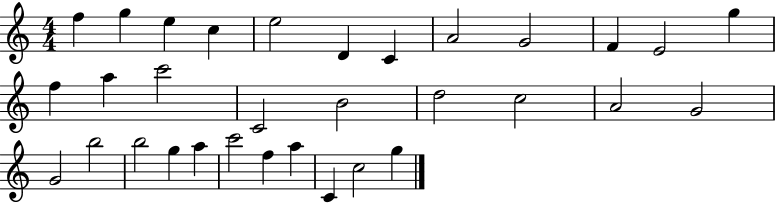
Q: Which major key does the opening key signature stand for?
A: C major